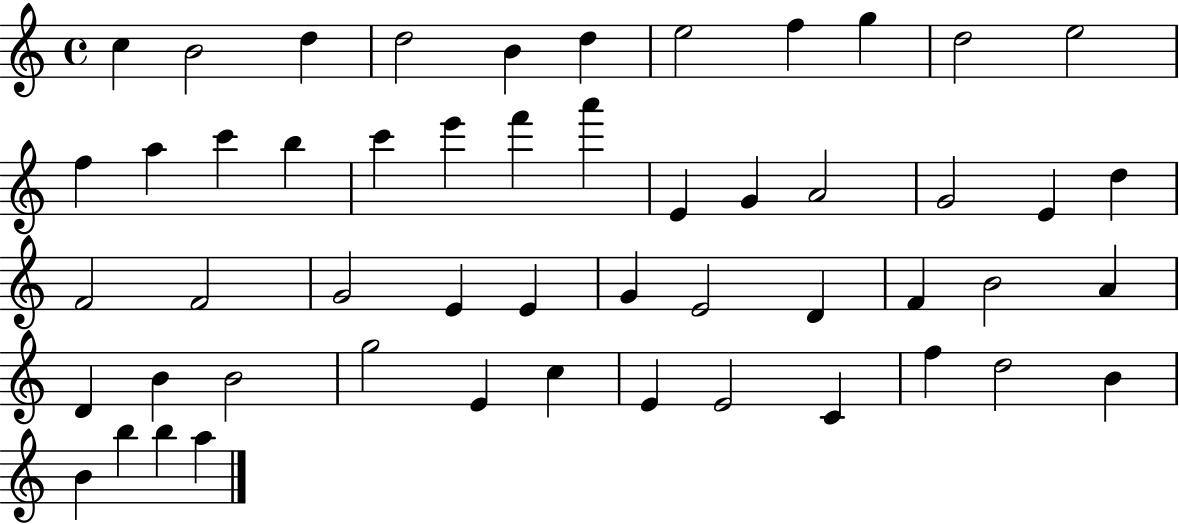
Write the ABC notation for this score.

X:1
T:
M:C
L:1/8
K:C
c2 B4 d2 | d4 B2 d2 | e4 f2 g2 | d4 e4 |
f2 a2 c'2 b2 | c'2 e'2 f'2 a'2 | E2 G2 A4 | G4 E2 d2 |
F4 F4 | G4 E2 E2 | G2 E4 D2 | F2 B4 A2 |
D2 B2 B4 | g4 E2 c2 | E2 E4 C2 | f2 d4 B2 |
B2 b2 b2 a2 |]